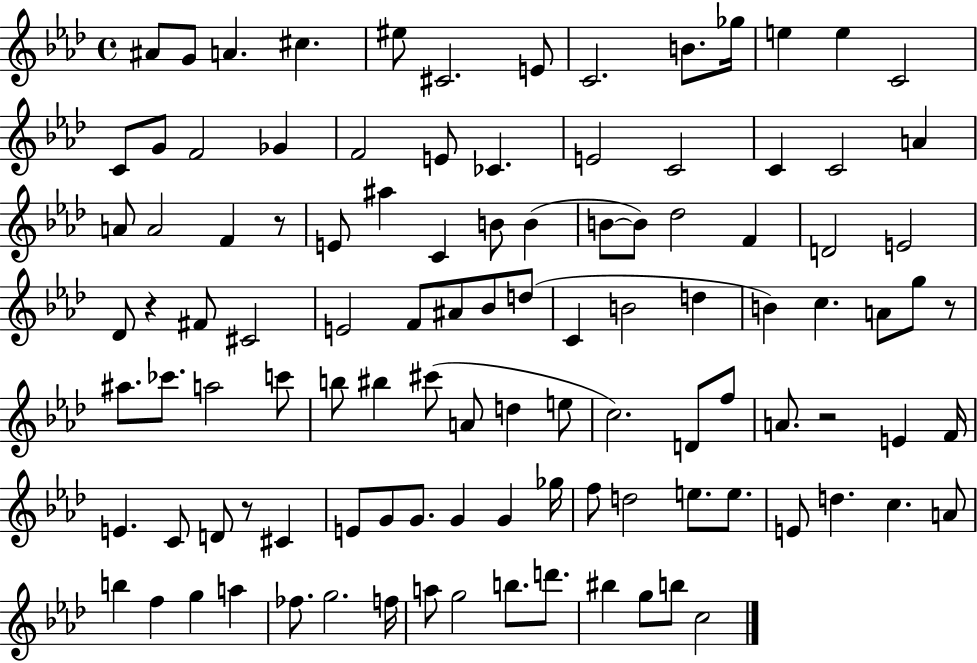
A#4/e G4/e A4/q. C#5/q. E#5/e C#4/h. E4/e C4/h. B4/e. Gb5/s E5/q E5/q C4/h C4/e G4/e F4/h Gb4/q F4/h E4/e Cb4/q. E4/h C4/h C4/q C4/h A4/q A4/e A4/h F4/q R/e E4/e A#5/q C4/q B4/e B4/q B4/e B4/e Db5/h F4/q D4/h E4/h Db4/e R/q F#4/e C#4/h E4/h F4/e A#4/e Bb4/e D5/e C4/q B4/h D5/q B4/q C5/q. A4/e G5/e R/e A#5/e. Cb6/e. A5/h C6/e B5/e B#5/q C#6/e A4/e D5/q E5/e C5/h. D4/e F5/e A4/e. R/h E4/q F4/s E4/q. C4/e D4/e R/e C#4/q E4/e G4/e G4/e. G4/q G4/q Gb5/s F5/e D5/h E5/e. E5/e. E4/e D5/q. C5/q. A4/e B5/q F5/q G5/q A5/q Fb5/e. G5/h. F5/s A5/e G5/h B5/e. D6/e. B#5/q G5/e B5/e C5/h